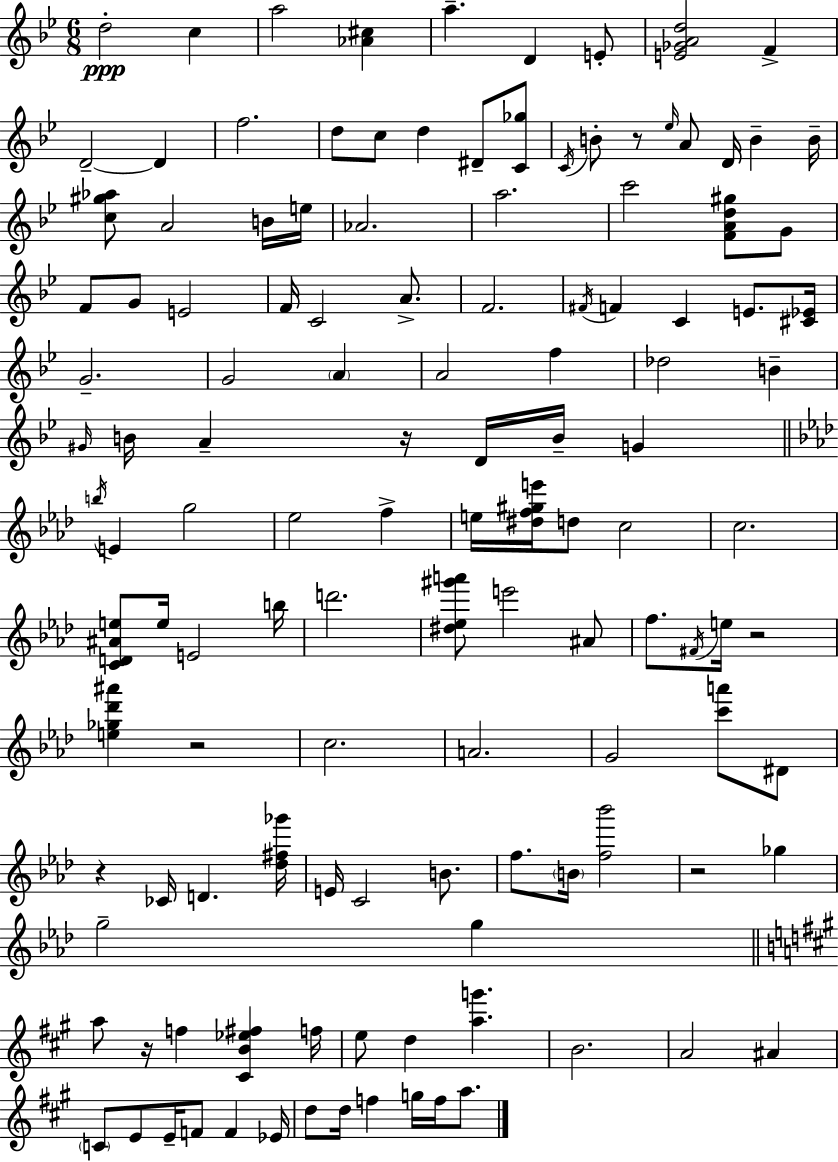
{
  \clef treble
  \numericTimeSignature
  \time 6/8
  \key g \minor
  d''2-.\ppp c''4 | a''2 <aes' cis''>4 | a''4.-- d'4 e'8-. | <e' ges' a' d''>2 f'4-> | \break d'2--~ d'4 | f''2. | d''8 c''8 d''4 dis'8-- <c' ges''>8 | \acciaccatura { c'16 } b'8-. r8 \grace { ees''16 } a'8 d'16 b'4-- b'16-- | \break <c'' gis'' aes''>8 a'2 b'16 e''16 | aes'2. | a''2. | c'''2 <f' a' d'' gis''>8 g'8 | \break f'8 g'8 e'2 | f'16 c'2 a'8.-> | f'2. | \acciaccatura { fis'16 } f'4 c'4 e'8. <cis' ees'>16 | \break g'2.-- | g'2 \parenthesize a'4 | a'2 f''4 | des''2 b'4-- | \break \grace { gis'16 } b'16 a'4-- r16 d'16 b'16-- g'4 | \bar "||" \break \key aes \major \acciaccatura { b''16 } e'4 g''2 | ees''2 f''4-> | e''16 <dis'' f'' gis'' e'''>16 d''8 c''2 | c''2. | \break <c' d' ais' e''>8 e''16 e'2 b''16 | d'''2. | <dis'' ees'' gis''' a'''>8 e'''2 ais'8 | f''8. \acciaccatura { fis'16 } e''16 r2 | \break <e'' ges'' des''' ais'''>4 r2 | c''2. | a'2. | g'2 <c''' a'''>8 dis'8 | \break r4 ces'16 d'4. <des'' fis'' ges'''>16 | e'16 c'2 b'8. | f''8. \parenthesize b'16 <f'' bes'''>2 | r2 ges''4 | \break g''2-- g''4 | \bar "||" \break \key a \major a''8 r16 f''4 <cis' b' ees'' fis''>4 f''16 | e''8 d''4 <a'' g'''>4. | b'2. | a'2 ais'4 | \break \parenthesize c'8 e'8 e'16-- f'8 f'4 ees'16 | d''8 d''16 f''4 g''16 f''16 a''8. | \bar "|."
}